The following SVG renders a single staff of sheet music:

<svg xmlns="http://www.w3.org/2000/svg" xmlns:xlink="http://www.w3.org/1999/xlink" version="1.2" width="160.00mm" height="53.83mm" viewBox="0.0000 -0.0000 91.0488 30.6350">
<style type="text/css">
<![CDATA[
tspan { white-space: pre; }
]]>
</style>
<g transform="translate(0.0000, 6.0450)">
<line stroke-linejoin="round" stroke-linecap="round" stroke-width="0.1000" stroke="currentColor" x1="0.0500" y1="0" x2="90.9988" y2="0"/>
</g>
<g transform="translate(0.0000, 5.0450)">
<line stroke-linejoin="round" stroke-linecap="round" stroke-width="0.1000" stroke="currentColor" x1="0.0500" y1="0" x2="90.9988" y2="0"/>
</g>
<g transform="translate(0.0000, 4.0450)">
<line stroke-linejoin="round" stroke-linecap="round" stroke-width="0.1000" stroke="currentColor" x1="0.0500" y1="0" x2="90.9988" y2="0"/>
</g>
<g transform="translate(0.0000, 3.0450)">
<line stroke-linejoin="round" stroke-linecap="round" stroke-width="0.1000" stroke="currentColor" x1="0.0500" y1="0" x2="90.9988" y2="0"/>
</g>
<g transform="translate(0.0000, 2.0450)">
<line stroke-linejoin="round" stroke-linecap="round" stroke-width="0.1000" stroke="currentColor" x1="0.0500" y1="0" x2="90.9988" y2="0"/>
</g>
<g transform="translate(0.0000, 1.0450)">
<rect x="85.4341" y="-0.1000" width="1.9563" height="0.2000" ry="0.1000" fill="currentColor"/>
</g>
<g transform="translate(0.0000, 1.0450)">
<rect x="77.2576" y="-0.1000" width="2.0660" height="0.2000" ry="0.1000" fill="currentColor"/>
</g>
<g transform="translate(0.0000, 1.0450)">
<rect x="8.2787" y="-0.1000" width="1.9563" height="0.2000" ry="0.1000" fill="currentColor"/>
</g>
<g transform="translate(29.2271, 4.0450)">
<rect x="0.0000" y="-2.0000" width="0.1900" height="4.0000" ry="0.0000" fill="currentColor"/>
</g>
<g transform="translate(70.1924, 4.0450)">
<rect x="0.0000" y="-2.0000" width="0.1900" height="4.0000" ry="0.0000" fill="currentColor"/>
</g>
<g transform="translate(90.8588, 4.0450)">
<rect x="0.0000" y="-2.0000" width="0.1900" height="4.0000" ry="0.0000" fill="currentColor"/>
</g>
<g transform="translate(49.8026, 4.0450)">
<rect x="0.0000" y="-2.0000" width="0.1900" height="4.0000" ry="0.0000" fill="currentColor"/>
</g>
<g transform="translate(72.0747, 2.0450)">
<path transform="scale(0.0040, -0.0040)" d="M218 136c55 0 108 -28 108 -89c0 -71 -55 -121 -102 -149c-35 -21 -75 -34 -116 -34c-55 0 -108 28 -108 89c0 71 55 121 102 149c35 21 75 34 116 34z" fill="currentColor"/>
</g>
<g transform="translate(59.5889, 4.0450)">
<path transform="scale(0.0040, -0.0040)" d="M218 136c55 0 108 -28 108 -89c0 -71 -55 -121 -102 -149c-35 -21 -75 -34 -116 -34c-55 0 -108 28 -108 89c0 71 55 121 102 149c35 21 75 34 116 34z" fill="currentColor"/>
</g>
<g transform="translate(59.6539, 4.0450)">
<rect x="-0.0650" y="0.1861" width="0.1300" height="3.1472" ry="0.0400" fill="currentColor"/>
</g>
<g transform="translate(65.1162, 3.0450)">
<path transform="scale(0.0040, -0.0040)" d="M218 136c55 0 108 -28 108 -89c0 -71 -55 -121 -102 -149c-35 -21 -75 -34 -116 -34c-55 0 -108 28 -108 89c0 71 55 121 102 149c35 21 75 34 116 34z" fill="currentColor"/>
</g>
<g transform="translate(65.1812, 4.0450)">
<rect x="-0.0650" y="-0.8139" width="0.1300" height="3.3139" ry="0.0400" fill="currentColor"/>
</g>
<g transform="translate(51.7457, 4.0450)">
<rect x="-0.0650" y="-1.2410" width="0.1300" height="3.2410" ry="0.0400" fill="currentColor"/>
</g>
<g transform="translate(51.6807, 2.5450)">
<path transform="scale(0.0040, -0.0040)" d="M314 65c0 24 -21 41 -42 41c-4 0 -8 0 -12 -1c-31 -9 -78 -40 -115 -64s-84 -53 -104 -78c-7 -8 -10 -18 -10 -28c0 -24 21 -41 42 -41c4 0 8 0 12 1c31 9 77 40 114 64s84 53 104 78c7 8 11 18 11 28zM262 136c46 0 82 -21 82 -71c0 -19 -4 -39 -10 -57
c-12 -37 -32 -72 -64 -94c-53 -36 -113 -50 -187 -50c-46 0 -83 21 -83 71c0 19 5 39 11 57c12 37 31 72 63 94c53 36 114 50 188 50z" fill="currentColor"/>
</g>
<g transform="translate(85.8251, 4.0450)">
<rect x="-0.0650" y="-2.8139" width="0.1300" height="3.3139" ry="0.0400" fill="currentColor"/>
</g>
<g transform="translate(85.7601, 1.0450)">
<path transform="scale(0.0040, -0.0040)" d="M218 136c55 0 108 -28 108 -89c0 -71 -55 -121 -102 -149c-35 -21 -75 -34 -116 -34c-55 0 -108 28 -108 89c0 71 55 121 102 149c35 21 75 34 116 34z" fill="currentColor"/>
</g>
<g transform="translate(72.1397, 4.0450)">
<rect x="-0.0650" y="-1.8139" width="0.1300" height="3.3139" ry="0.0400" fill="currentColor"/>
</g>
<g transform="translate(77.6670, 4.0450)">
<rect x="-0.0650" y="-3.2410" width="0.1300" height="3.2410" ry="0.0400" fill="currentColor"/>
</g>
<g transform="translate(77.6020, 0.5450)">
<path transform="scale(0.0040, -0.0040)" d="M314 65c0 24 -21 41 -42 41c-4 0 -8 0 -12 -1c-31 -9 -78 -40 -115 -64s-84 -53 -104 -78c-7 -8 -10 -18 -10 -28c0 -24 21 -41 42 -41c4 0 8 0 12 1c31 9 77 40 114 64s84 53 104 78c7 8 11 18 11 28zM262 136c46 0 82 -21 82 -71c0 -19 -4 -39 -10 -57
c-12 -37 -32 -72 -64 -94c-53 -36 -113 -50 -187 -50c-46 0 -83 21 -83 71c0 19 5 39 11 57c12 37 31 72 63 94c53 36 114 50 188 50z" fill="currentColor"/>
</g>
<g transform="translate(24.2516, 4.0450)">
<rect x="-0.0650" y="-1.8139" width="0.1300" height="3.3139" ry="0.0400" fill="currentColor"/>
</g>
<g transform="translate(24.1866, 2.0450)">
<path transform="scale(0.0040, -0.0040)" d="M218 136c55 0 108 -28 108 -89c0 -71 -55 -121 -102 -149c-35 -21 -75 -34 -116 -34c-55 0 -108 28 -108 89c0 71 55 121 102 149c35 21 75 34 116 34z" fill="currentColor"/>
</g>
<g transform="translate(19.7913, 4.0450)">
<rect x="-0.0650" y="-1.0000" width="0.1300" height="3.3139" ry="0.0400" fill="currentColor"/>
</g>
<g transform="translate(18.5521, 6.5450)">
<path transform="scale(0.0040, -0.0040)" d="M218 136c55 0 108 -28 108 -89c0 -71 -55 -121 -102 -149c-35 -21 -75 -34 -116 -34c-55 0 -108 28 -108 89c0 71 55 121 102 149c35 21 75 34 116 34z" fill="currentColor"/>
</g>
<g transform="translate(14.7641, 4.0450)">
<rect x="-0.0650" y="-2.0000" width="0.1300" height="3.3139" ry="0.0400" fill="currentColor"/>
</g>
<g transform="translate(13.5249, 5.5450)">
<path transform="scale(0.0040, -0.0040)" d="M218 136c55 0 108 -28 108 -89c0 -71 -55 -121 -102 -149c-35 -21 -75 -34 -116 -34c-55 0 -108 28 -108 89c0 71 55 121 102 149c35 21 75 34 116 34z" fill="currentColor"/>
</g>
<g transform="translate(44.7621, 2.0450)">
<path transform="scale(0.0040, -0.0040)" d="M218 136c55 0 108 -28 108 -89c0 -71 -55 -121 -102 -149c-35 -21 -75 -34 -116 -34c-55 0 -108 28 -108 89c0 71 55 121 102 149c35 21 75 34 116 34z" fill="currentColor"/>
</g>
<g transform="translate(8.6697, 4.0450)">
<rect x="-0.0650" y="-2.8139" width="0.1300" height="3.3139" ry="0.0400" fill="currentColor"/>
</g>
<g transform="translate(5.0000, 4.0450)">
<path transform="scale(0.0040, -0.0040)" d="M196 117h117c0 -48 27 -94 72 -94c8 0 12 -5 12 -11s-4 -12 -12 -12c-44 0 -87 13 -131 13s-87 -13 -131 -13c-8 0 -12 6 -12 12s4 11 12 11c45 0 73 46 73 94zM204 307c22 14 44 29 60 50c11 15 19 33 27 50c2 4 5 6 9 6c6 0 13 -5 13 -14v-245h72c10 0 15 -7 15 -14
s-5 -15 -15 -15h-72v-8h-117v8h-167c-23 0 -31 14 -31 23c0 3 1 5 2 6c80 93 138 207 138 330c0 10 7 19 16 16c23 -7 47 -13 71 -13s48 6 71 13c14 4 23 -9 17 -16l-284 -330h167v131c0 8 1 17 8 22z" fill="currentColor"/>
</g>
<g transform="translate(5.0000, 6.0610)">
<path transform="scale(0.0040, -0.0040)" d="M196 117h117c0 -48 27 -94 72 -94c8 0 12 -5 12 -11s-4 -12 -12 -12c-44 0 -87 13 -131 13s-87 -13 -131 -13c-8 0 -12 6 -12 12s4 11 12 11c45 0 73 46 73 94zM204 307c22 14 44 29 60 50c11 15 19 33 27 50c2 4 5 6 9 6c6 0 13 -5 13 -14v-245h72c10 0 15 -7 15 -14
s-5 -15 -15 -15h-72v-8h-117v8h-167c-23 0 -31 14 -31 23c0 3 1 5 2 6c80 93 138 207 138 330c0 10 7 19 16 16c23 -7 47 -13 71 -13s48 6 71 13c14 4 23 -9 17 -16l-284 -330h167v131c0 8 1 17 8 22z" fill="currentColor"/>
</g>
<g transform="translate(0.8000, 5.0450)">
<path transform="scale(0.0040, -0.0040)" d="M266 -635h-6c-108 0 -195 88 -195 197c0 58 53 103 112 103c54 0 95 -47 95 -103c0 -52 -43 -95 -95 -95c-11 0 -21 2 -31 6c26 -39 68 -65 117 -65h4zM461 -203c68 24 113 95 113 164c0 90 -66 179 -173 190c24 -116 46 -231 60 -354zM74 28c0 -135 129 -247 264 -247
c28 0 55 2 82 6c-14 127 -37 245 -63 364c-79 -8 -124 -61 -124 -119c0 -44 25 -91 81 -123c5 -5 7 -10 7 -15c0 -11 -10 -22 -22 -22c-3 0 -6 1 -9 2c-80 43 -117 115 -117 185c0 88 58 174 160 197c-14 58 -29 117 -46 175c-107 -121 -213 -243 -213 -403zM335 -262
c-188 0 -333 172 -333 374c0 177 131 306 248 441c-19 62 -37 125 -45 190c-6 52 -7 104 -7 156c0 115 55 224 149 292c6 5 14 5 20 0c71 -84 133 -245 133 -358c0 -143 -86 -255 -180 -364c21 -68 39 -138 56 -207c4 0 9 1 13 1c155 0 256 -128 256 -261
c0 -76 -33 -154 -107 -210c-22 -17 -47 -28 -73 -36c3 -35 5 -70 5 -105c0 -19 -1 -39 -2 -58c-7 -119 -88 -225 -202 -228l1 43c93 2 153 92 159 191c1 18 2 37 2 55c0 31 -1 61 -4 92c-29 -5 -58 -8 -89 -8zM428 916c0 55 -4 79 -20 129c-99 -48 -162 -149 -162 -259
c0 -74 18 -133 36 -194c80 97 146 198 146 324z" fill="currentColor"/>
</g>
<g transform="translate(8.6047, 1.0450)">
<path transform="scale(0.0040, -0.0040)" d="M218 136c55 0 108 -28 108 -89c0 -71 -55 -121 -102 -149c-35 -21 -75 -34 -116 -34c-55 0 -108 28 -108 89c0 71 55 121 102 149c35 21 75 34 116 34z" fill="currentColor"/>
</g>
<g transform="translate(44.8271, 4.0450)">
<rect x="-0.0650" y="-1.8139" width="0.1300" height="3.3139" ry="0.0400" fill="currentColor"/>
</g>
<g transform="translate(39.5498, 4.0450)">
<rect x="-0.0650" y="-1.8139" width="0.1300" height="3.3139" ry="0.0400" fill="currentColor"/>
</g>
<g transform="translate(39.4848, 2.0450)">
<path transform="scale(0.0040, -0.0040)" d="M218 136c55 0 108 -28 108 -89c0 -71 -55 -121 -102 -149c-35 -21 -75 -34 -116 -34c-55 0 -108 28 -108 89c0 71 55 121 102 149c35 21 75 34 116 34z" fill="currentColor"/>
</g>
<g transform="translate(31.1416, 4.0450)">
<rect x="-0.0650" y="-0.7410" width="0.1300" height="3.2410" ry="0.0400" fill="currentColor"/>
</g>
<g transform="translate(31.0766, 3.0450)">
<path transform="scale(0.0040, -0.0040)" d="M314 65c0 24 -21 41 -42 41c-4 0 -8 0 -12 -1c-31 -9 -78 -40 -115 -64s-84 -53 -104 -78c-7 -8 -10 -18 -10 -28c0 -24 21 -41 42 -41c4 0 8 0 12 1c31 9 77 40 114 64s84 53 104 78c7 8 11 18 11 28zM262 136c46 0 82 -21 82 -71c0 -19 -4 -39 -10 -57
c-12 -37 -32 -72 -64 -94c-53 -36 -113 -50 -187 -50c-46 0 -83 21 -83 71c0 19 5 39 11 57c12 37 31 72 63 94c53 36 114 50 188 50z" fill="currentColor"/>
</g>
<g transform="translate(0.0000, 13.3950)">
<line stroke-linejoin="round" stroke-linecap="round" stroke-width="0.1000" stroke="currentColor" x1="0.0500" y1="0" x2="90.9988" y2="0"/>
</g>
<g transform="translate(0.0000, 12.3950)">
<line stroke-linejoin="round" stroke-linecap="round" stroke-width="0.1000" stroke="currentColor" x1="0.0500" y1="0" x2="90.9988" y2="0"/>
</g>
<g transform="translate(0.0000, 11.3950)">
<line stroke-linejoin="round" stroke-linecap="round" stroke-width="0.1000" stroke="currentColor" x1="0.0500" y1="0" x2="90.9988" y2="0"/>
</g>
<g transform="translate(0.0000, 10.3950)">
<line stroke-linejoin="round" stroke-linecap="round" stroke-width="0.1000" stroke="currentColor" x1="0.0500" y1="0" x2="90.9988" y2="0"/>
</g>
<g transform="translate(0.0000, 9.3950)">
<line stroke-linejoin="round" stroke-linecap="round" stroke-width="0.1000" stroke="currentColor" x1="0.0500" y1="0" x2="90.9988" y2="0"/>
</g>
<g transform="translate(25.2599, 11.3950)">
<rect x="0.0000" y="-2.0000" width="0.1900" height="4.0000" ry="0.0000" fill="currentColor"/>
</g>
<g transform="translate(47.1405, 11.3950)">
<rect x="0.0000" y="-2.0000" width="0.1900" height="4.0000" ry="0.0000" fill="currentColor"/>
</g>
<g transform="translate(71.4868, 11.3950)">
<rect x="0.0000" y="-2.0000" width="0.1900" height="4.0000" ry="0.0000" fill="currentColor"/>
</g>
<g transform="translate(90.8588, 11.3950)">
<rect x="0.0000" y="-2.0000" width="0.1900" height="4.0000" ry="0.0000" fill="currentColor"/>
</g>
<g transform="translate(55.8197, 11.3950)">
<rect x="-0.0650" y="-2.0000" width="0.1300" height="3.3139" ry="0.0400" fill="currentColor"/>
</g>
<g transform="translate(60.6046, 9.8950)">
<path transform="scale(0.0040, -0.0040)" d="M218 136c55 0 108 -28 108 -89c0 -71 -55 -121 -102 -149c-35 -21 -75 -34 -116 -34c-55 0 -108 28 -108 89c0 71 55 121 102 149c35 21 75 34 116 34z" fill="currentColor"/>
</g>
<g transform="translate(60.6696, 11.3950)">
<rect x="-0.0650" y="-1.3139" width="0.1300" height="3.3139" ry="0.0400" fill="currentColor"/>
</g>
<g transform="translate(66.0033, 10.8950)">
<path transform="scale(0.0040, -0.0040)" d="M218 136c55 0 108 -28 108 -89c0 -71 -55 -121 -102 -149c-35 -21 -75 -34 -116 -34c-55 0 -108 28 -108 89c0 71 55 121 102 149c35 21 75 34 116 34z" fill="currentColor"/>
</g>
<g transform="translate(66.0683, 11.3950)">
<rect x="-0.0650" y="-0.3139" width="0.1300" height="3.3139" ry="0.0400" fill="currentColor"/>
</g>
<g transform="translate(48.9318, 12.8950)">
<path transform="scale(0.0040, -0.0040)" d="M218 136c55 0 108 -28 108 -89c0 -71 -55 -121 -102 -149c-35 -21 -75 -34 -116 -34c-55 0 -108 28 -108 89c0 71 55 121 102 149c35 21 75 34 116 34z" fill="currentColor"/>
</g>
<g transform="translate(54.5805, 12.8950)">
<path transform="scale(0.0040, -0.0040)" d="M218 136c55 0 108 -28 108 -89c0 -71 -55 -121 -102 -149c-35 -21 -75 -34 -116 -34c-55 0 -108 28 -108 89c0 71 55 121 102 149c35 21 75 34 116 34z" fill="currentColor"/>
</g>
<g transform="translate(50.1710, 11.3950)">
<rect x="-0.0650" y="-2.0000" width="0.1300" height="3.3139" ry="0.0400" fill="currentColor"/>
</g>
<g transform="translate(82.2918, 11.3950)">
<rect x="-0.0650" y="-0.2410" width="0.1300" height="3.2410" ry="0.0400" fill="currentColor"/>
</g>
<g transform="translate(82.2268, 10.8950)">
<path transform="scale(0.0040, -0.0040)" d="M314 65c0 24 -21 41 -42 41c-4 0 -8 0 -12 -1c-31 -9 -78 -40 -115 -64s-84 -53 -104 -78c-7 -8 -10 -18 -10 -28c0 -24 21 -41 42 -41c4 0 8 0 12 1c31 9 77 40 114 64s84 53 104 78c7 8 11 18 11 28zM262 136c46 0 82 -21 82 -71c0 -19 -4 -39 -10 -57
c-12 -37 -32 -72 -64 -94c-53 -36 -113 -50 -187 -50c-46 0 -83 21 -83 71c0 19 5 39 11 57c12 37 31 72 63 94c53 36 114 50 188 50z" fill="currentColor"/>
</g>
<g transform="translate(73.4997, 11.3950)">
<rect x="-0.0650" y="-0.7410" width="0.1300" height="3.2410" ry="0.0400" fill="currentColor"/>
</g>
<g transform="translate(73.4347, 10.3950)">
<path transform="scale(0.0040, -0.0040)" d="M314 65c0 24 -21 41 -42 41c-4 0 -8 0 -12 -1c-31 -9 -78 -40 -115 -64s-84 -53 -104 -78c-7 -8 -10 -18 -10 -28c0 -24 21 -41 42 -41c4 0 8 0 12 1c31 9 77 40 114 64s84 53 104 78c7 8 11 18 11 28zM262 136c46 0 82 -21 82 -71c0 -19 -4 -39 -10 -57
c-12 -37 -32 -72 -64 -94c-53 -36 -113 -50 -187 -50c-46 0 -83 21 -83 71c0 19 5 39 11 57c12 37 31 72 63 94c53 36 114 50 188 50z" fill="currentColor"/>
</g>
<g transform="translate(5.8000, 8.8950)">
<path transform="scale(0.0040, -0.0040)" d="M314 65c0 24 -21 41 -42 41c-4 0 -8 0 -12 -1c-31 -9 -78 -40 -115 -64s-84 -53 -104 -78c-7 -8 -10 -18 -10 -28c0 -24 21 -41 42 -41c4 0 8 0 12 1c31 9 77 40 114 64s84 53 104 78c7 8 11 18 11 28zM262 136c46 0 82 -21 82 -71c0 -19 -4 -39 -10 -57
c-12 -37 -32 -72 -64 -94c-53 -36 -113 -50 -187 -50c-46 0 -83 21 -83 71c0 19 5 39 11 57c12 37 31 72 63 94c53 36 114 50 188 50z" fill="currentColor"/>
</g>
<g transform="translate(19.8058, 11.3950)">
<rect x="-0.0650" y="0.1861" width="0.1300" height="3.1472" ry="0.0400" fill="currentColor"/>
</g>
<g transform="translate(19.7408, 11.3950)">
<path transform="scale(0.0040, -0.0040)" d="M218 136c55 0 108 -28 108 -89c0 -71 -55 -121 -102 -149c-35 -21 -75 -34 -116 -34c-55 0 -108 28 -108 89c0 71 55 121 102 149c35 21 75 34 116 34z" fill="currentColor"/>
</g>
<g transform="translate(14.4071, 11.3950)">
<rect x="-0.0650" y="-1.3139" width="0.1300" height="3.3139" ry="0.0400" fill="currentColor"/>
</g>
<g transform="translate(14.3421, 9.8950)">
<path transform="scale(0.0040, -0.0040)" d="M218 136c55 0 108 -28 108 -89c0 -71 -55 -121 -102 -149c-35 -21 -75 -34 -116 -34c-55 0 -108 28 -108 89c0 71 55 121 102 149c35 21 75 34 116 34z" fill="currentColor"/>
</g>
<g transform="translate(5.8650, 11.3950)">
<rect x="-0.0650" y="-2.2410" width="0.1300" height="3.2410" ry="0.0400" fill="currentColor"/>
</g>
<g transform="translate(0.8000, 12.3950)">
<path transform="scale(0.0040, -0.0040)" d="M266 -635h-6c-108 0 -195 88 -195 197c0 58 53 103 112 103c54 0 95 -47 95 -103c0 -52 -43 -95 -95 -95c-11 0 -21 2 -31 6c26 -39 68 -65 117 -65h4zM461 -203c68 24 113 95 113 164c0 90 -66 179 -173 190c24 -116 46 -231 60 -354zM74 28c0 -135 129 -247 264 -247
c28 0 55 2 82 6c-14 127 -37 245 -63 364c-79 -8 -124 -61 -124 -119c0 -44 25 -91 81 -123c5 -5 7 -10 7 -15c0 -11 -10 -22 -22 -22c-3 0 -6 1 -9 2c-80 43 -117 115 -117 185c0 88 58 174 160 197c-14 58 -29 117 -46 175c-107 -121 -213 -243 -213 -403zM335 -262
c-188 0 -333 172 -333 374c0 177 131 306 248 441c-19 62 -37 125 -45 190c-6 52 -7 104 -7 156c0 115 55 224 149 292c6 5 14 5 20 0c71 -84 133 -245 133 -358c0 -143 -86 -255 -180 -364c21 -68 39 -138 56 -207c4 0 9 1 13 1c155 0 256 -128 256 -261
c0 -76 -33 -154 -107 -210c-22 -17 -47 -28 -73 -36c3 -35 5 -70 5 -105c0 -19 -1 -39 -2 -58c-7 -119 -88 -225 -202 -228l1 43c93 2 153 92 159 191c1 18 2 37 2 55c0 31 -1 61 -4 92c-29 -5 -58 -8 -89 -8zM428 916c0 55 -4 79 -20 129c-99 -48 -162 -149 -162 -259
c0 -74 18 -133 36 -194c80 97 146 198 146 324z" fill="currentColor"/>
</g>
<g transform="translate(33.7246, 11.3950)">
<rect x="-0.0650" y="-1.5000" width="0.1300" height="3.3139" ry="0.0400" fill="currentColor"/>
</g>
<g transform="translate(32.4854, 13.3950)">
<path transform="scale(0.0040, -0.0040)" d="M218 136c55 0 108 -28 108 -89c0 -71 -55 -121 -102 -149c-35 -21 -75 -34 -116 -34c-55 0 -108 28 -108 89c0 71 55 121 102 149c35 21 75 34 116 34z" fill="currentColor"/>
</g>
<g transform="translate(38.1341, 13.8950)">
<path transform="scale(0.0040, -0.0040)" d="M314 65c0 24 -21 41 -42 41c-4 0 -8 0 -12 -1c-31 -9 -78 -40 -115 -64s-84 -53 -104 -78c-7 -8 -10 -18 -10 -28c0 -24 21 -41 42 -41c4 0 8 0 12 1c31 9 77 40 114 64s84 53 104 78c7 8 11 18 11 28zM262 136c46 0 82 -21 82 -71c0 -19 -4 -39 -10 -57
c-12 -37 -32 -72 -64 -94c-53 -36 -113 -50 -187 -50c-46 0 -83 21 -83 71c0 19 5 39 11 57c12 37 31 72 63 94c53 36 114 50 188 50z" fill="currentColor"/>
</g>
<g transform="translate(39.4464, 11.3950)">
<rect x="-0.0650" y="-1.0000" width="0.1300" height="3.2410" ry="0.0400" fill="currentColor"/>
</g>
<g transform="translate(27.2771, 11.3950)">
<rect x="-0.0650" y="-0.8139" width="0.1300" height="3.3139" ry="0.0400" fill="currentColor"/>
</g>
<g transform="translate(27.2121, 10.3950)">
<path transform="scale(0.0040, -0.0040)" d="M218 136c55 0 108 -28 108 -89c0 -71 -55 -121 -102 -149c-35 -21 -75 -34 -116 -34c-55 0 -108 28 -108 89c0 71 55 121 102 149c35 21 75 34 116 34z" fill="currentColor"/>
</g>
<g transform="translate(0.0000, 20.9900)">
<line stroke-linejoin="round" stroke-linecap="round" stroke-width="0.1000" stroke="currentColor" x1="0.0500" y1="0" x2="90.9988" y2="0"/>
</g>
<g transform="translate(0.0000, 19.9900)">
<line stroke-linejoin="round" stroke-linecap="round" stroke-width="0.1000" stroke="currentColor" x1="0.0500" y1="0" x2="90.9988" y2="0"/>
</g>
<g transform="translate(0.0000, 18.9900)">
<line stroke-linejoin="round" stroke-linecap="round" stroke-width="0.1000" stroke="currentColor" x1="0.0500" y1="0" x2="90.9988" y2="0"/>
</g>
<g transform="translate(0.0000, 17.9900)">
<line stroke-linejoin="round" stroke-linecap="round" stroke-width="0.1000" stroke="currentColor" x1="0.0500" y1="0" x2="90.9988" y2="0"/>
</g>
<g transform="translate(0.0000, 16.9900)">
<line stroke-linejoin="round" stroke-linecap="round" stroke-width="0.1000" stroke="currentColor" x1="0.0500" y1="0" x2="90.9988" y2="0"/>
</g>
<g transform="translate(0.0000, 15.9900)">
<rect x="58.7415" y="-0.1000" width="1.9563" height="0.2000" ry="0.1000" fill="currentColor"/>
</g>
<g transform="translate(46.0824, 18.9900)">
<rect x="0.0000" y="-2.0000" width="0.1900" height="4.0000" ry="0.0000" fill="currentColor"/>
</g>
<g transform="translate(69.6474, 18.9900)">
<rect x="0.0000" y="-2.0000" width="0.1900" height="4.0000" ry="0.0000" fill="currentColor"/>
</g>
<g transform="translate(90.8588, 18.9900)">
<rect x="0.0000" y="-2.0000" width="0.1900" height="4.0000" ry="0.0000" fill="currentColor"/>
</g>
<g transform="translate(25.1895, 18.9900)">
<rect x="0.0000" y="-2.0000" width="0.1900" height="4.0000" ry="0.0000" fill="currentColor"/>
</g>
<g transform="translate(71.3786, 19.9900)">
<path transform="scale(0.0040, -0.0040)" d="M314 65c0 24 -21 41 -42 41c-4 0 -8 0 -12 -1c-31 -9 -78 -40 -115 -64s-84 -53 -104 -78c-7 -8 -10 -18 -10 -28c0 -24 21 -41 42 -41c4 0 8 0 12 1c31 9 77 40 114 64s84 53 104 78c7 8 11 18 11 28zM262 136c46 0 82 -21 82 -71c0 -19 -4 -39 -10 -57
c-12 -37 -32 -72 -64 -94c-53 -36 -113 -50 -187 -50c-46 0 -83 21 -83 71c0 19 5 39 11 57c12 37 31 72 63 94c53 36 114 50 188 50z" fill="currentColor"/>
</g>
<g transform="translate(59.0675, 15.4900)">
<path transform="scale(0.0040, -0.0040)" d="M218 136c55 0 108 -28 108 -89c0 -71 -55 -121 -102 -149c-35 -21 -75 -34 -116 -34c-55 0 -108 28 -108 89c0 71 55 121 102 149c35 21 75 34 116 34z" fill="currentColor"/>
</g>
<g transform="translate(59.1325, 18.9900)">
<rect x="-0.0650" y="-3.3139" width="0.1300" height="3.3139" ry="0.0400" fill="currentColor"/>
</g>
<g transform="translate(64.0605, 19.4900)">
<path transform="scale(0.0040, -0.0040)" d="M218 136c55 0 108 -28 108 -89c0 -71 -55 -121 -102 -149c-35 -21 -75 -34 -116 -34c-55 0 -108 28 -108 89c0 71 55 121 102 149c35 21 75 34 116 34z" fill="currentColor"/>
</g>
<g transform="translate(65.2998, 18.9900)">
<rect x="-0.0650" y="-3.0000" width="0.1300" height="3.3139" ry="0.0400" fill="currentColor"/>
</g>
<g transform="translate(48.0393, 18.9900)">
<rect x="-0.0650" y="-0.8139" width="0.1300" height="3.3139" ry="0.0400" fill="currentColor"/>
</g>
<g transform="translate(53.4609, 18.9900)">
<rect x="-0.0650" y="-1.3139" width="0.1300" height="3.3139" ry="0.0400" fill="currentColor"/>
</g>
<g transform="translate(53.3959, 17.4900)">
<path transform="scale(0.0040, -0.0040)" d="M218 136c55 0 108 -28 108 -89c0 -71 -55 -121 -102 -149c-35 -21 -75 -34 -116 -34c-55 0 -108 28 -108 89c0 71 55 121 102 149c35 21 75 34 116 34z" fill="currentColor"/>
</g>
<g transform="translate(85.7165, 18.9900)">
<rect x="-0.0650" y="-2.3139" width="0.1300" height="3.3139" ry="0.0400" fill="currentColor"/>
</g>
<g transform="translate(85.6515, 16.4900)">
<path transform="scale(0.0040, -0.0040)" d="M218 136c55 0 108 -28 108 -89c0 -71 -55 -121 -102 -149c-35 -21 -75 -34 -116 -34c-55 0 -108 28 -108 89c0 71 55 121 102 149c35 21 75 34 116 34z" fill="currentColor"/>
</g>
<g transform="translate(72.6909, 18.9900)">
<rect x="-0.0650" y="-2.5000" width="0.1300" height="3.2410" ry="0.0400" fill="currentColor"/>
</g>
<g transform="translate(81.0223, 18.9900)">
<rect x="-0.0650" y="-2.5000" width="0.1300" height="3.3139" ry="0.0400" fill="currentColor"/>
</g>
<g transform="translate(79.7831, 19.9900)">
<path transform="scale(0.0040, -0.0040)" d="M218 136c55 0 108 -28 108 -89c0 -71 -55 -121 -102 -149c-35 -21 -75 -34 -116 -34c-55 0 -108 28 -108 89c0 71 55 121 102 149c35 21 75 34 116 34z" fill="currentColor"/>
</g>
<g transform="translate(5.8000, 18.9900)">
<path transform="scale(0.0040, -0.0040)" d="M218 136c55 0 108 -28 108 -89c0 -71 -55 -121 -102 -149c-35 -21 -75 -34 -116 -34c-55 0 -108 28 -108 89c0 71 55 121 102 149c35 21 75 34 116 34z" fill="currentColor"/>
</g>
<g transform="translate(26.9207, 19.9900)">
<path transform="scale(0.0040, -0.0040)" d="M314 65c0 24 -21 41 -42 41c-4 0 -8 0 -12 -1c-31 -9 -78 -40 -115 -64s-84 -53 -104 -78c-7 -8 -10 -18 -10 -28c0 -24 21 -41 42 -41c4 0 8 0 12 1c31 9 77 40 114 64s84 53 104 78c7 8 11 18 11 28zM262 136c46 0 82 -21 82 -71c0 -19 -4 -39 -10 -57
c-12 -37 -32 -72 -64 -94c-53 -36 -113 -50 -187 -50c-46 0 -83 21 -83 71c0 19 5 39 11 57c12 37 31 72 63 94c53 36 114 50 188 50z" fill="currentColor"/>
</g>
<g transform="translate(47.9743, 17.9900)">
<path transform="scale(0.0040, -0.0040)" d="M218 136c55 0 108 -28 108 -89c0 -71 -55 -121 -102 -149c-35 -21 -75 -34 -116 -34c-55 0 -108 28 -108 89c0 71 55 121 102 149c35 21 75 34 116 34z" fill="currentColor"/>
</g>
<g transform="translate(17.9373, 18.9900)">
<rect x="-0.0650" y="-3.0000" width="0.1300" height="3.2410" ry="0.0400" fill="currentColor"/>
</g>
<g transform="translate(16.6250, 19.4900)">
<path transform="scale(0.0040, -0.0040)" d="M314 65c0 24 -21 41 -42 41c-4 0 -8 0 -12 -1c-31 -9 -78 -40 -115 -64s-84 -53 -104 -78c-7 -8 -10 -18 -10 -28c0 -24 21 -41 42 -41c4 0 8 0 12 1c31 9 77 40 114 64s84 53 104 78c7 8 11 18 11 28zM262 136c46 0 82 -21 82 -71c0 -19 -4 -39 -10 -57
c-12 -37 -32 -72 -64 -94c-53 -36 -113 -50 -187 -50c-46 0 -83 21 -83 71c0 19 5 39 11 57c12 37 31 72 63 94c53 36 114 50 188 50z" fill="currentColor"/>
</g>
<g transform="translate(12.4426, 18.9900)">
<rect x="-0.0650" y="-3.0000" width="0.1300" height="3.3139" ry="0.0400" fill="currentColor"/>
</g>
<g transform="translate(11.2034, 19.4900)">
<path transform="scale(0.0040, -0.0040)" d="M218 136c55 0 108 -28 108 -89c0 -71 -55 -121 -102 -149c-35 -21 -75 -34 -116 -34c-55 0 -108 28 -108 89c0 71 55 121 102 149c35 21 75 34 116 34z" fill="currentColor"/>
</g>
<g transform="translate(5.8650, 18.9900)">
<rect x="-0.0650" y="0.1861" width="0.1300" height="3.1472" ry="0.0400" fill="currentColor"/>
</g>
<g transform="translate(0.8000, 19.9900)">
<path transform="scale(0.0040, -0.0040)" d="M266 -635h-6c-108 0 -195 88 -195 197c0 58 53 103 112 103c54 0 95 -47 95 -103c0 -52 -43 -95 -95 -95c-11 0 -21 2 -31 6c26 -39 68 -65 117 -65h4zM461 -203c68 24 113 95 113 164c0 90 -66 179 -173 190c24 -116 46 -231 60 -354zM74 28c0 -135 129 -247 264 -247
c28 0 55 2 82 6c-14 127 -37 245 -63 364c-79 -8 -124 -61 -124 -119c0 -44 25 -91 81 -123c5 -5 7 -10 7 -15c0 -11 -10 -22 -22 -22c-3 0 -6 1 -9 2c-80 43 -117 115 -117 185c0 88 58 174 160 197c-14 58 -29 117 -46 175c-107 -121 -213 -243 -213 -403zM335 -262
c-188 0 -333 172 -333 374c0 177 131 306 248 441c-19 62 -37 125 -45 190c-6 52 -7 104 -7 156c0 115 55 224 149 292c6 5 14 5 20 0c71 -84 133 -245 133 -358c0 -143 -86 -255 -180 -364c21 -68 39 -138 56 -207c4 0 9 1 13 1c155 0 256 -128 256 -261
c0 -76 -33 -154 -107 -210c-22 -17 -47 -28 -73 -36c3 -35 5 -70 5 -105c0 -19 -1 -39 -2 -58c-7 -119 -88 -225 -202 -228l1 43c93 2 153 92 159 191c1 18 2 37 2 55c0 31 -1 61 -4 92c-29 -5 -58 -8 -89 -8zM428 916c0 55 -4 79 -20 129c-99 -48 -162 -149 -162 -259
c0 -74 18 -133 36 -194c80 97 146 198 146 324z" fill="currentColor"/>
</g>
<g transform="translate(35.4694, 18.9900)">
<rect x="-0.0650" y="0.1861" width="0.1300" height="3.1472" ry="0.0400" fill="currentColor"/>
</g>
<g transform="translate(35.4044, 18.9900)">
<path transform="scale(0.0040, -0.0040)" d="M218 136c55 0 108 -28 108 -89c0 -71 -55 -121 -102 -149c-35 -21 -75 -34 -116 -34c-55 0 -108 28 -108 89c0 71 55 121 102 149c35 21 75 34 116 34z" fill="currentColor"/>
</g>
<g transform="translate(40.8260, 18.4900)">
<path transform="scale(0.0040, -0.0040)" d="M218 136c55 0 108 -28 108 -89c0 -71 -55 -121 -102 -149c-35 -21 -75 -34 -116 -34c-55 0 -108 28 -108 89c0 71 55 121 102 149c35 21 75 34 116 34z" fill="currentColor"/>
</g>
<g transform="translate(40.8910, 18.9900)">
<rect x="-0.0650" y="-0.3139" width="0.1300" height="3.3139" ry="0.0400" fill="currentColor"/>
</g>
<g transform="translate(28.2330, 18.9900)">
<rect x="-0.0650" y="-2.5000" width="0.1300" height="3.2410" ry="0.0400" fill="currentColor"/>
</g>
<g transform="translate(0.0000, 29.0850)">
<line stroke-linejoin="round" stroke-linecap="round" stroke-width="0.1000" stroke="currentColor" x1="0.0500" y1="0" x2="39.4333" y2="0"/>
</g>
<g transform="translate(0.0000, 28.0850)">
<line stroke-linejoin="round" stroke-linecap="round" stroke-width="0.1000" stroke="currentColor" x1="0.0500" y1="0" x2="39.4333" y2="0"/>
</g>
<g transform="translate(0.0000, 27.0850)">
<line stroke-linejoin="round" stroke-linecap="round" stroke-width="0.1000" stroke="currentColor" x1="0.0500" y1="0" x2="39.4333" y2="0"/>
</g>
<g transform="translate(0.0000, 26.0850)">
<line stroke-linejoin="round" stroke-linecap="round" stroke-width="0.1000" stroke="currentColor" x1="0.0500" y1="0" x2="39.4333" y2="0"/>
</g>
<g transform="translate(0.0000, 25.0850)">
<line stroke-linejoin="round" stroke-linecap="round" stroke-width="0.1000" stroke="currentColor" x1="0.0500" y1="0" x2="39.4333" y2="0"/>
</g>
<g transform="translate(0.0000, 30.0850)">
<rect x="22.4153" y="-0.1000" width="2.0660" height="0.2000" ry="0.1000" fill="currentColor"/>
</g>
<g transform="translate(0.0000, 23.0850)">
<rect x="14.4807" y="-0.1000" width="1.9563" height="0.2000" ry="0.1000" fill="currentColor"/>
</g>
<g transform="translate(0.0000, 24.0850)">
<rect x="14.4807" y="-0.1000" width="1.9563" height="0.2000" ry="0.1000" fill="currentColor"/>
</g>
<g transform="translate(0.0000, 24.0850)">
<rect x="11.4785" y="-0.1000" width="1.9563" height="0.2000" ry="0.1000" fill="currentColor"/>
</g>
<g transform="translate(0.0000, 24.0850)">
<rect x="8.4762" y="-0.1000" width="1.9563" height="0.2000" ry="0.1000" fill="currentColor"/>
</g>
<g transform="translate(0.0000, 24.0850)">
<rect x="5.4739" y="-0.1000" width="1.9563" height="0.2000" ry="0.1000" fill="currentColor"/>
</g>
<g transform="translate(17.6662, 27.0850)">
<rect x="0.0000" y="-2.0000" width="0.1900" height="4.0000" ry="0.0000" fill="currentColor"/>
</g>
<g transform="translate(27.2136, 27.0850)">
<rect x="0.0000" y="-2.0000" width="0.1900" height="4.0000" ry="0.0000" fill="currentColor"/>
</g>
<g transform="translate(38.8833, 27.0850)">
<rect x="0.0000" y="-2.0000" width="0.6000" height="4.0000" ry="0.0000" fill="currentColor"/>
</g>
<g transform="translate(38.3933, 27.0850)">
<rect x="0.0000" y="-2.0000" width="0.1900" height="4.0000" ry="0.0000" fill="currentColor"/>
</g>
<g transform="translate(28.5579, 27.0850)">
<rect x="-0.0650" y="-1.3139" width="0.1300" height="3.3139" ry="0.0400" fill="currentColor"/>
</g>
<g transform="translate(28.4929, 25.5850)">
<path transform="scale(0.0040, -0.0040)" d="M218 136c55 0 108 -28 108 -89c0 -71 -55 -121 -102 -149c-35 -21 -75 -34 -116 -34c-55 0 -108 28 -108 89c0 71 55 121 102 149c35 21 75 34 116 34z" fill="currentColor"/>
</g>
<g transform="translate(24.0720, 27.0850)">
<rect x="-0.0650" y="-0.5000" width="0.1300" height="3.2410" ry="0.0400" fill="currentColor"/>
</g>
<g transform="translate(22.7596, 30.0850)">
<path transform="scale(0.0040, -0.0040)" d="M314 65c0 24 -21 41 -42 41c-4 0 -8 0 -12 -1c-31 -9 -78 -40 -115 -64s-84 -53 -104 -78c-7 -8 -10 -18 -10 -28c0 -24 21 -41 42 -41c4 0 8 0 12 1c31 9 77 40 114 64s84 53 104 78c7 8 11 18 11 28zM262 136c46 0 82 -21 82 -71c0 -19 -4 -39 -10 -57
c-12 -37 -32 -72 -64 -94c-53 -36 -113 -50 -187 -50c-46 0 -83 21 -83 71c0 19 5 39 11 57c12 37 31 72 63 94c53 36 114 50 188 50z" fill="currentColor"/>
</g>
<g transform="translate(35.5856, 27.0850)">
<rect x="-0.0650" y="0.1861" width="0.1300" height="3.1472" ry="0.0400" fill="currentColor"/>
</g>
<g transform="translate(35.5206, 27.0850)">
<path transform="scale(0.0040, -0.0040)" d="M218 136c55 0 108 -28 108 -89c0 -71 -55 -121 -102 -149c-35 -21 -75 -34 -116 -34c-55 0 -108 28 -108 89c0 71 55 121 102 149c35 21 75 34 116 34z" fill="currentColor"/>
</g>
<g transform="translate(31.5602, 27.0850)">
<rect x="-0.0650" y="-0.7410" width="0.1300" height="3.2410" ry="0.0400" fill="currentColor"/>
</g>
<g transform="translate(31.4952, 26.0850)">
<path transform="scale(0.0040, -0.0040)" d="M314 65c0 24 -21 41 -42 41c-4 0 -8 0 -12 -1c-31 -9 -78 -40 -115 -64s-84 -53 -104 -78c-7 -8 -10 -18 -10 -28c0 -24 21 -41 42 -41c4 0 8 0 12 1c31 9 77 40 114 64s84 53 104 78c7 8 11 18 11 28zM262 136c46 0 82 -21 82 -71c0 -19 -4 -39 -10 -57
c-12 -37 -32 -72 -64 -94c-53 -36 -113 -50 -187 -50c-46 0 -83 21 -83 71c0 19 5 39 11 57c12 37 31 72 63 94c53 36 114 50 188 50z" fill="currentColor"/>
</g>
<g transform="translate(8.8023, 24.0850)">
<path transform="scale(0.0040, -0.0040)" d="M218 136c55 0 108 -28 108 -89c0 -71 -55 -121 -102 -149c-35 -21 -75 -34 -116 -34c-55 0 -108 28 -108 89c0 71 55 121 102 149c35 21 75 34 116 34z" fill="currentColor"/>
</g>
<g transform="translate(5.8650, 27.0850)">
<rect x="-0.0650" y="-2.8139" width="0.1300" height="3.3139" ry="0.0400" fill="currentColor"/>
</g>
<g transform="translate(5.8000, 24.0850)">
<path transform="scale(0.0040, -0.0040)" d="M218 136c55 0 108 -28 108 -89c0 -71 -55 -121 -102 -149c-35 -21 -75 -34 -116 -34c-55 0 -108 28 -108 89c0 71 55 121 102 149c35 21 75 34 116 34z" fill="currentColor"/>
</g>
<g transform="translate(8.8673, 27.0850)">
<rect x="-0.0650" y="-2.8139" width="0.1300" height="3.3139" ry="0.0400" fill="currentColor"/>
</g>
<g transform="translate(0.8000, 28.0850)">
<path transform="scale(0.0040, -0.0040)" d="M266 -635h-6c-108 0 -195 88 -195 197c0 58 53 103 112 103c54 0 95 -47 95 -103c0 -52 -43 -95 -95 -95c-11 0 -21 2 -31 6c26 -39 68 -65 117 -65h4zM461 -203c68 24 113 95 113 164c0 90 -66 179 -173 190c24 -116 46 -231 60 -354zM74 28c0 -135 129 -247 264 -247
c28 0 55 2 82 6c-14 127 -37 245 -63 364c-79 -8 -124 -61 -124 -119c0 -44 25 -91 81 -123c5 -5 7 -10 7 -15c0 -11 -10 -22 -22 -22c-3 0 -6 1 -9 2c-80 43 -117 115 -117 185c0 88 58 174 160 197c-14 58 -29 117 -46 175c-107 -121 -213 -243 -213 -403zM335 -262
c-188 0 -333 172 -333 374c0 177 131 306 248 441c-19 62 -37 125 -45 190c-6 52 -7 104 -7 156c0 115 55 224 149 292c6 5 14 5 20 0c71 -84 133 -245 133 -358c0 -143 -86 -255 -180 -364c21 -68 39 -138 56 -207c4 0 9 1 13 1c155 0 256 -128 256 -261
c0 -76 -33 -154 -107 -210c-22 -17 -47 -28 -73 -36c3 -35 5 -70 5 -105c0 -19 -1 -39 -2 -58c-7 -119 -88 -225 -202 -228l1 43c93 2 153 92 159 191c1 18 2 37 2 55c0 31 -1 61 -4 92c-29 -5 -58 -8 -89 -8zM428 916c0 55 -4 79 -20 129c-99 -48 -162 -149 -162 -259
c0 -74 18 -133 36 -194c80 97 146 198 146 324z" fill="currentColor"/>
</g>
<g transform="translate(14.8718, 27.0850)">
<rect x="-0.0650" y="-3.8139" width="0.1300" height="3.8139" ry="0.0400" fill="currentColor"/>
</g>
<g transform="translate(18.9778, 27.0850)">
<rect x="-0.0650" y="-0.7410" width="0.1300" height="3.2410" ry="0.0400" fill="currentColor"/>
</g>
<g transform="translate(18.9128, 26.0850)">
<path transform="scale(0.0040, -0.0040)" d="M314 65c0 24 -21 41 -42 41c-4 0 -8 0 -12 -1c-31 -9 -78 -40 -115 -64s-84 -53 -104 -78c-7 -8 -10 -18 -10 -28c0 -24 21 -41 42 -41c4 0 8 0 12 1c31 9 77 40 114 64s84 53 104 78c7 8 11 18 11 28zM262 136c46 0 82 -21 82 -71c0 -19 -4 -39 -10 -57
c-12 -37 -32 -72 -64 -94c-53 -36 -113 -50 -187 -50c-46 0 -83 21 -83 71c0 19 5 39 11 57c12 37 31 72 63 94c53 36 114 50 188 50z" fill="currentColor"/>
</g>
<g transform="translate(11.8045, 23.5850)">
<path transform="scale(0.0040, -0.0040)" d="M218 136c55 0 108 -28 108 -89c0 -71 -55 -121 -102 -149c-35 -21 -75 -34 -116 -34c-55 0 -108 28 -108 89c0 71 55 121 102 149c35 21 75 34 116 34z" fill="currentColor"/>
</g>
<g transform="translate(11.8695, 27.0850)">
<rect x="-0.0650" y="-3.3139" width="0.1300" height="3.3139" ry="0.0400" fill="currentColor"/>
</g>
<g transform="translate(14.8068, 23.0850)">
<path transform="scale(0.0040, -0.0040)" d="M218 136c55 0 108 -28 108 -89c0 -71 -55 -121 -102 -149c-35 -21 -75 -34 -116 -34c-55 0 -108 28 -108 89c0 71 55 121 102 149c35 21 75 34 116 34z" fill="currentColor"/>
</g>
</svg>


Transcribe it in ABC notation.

X:1
T:
M:4/4
L:1/8
K:C
a2 F2 D2 f2 | d4 f2 f2 | e4 B2 d2 | f2 b4 a2 |
g4 e2 B2 | d2 E2 D4 | F2 F2 e2 c2 | d4 c4 |
B2 A2 A4 | G4 B2 c2 | d2 e2 b2 A2 | G4 G2 g2 |
a2 a2 b2 c'2 | d4 C4 | e2 d4 B2 |]